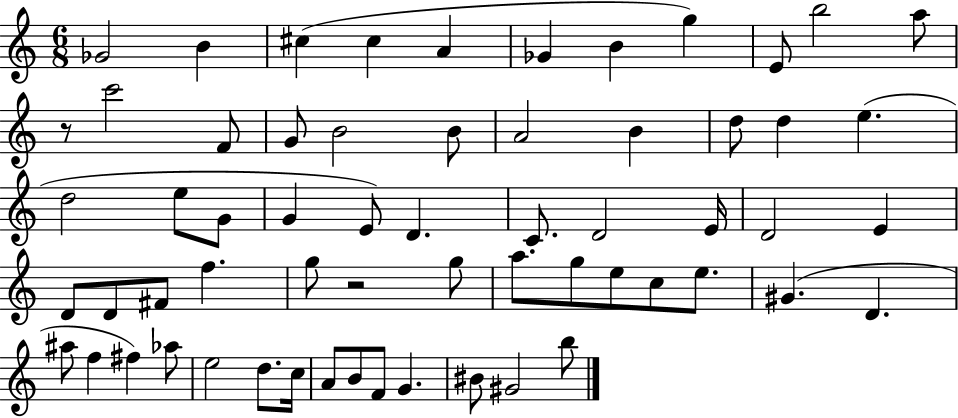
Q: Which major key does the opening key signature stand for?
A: C major